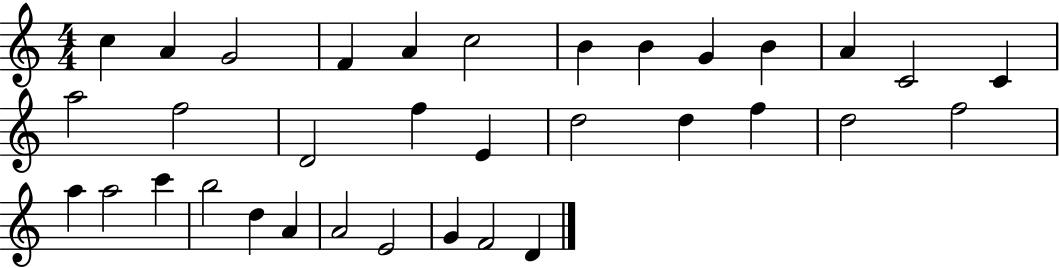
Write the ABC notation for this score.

X:1
T:
M:4/4
L:1/8
K:C
c2 A2 G4 | F2 A2 c4 | B2 B2 G2 B2 | A2 C4 C2 |
a4 f4 | D4 f2 E2 | d4 d2 f2 | d4 f4 |
a2 a4 c'2 | b4 d2 A2 | A4 E4 | G2 F4 D2 |]